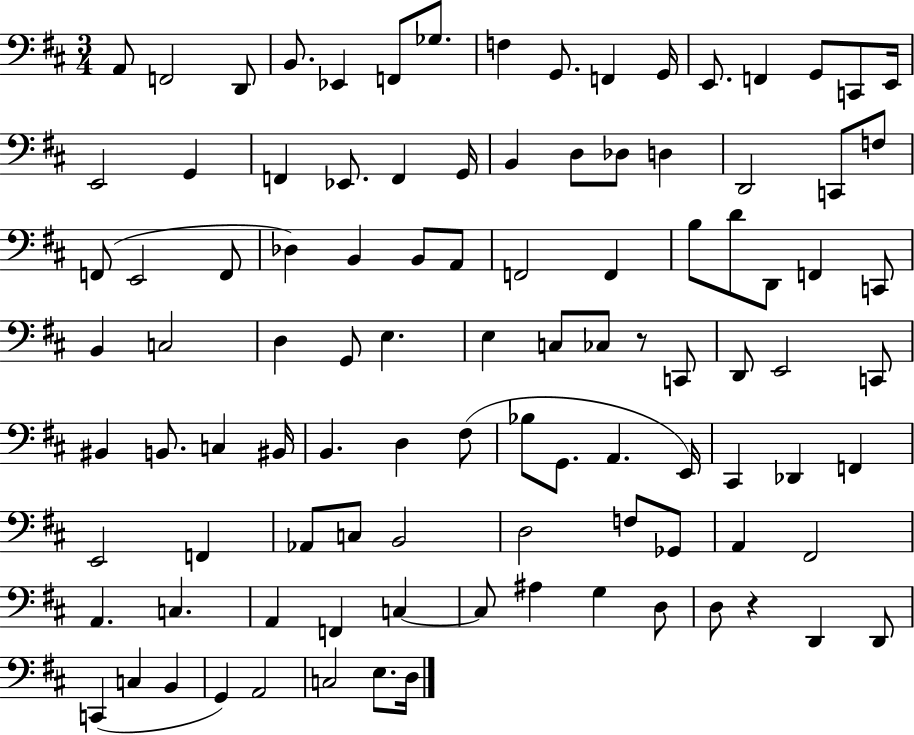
X:1
T:
M:3/4
L:1/8
K:D clef=bass
A,, =F,,4 D,, | B,,3/2 _E,,2 =F,, _G,3/2 | =F,2 G,,3/2 =F,,2 G,,/2 | E,,3/2 =F,,2 G,, =C,, E,,/2 |
E,,4 G,,2 | =F,,2 _E,,3/2 =F,,2 G,,/2 | B,,2 D, _D, =D,2 | D,,4 =C,, =F, |
(=F,, E,,4 =F,, | _D,2) B,,2 B,, A,, | =F,,4 =F,,2 | B, D D,, =F,,2 =C,, |
B,,2 =C,4 | D,2 G,, E,3 | E,2 =C, _C, z =C,, | D,, E,,4 =C,, |
^B,,2 =B,,3/2 =C,2 ^B,,/2 | B,,3 D,2 (F, | _B, G,,3/2 A,,3 E,,/2) | C,,2 _D,,2 =F,,2 |
E,,4 =F,,2 | _A,, =C, B,,4 | D,4 =F, _G,, | A,,2 F,,4 |
A,,3 =C,3 | A,,2 =F,,2 =C,2- | =C, ^A,2 G,2 D, | D, z2 D,,2 D,, |
(=C,,2 =C,2 B,,2 | G,,2) A,,4 | =C,4 E,3/2 D,/2 |]